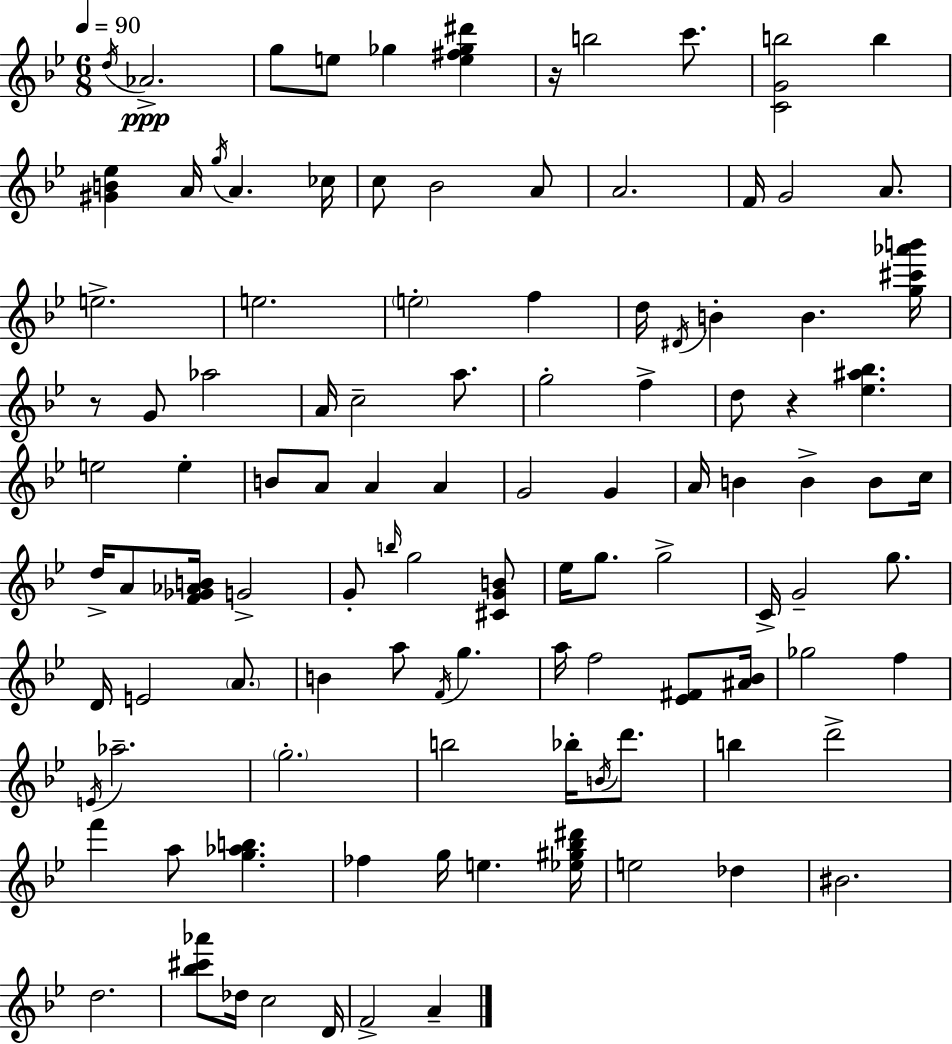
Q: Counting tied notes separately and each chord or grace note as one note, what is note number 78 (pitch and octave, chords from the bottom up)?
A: [A#4,Bb4]